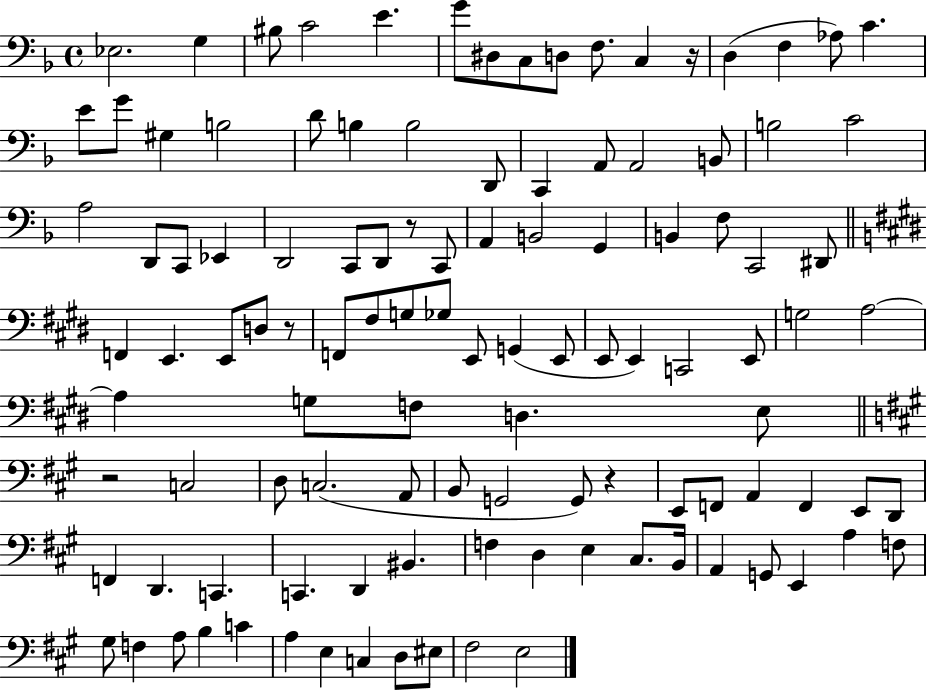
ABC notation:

X:1
T:
M:C
L:1/8
K:F clef=bass
_E,6 G,2 | ^B, C4 E3 | G ^D, C, =D, F,3/2 C,2 z/2 | (D,2 F,2 _A,) C3 |
E G ^G,2 =B,4 | D =B,2 =B,4 D,, | C,,2 A,, A,,4 =B,, | =B,4 C4 |
A,4 D,, C,, _E,,2 | D,,4 C,, D,, z C,, | A,,2 =B,,4 G,,2 | =B,,2 F, C,,4 ^D,, ||
K:E clef=bass
=F,,2 E,,3 E,, =D, z | =F,, ^F, =G, _G, E,, (=G,,2 E,, | E,, E,,2) =C,,4 E,, | =G,4 A,4- |
A,2 =G, =F, =D,3 E, ||
K:A clef=bass
z4 =C,4 | D, (=C,6 A,, | B,, =G,,4 =G,,) z2 | E,, =F,, A,,2 =F,,2 E,, D,, |
=F,,2 D,,3 =C,,3 | =C,,3 D,,2 ^B,,3 | =F,2 D,2 E,2 C,3/2 B,,/2 | A,,2 =G,, E,,2 A,2 =F, |
G, =F,2 A, B,2 =C2 | A,2 E,2 =C,2 D, ^E, | F,4 E,4 |]